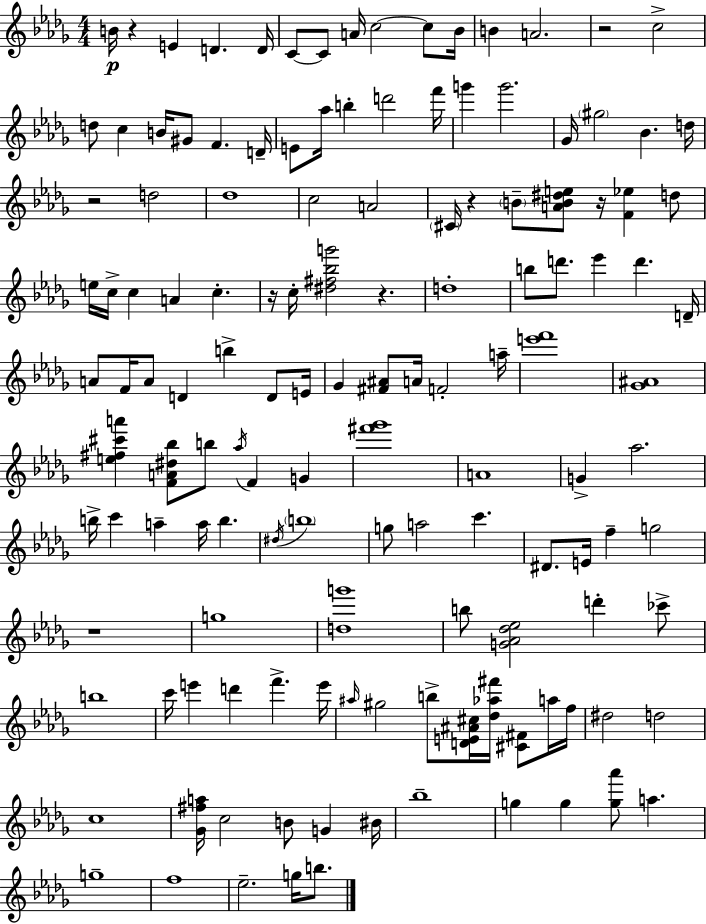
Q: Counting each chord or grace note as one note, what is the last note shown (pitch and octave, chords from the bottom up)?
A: B5